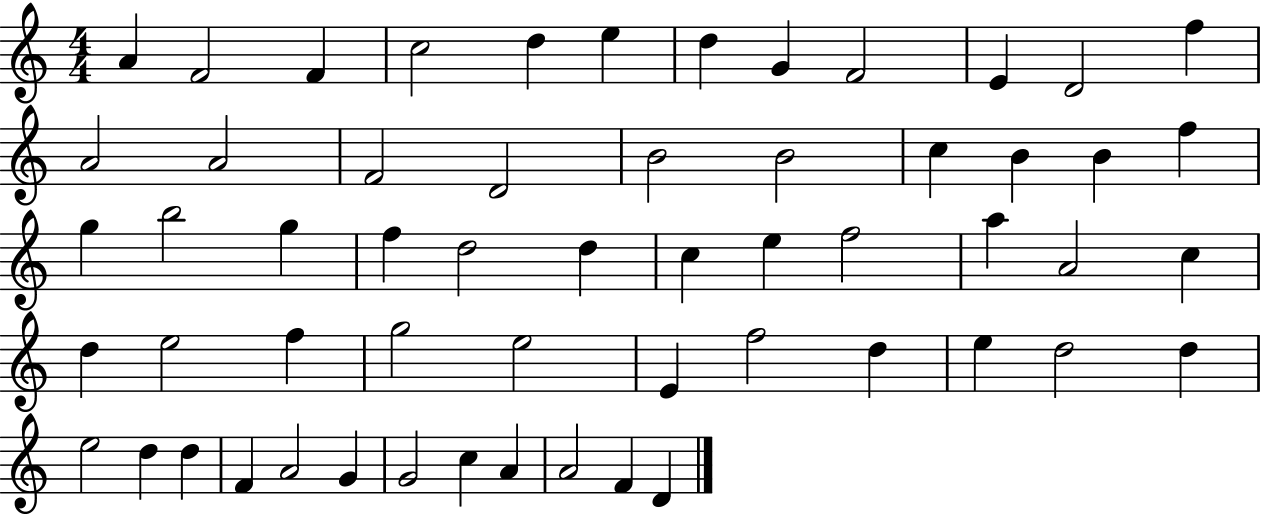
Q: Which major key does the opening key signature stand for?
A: C major